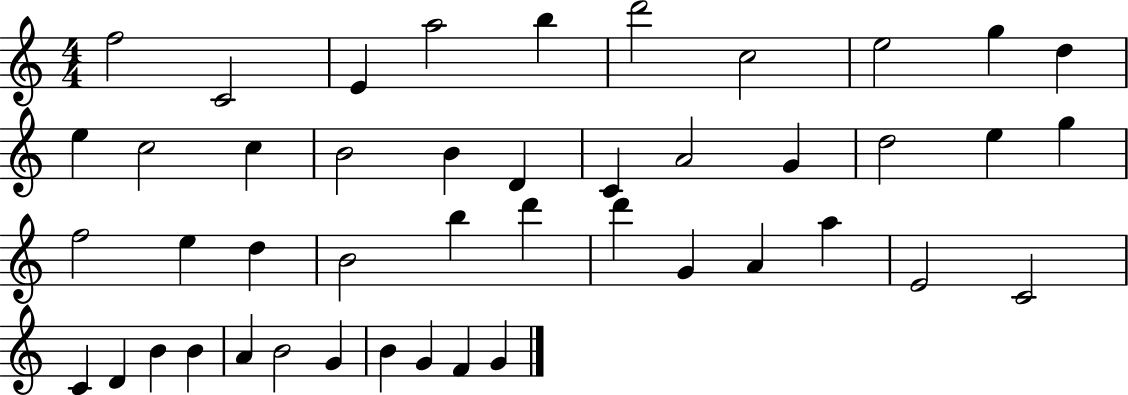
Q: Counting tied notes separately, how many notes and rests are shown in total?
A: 45